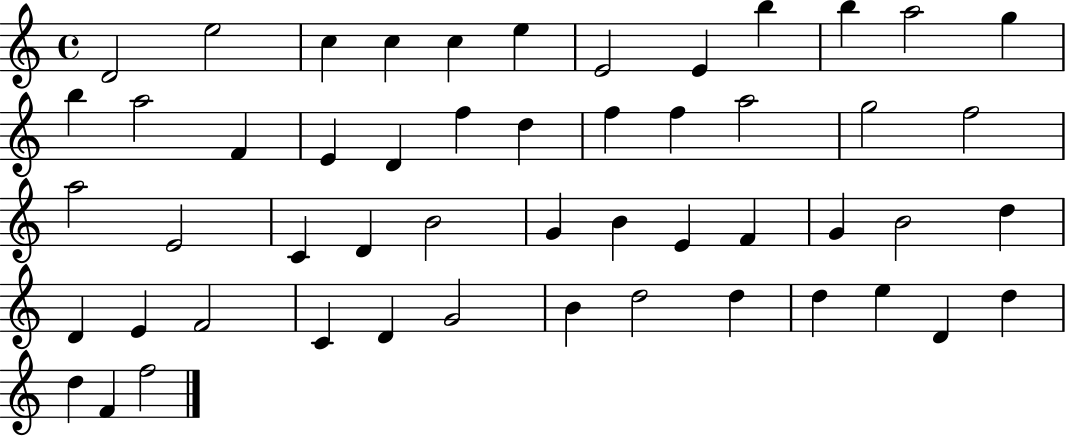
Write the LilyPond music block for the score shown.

{
  \clef treble
  \time 4/4
  \defaultTimeSignature
  \key c \major
  d'2 e''2 | c''4 c''4 c''4 e''4 | e'2 e'4 b''4 | b''4 a''2 g''4 | \break b''4 a''2 f'4 | e'4 d'4 f''4 d''4 | f''4 f''4 a''2 | g''2 f''2 | \break a''2 e'2 | c'4 d'4 b'2 | g'4 b'4 e'4 f'4 | g'4 b'2 d''4 | \break d'4 e'4 f'2 | c'4 d'4 g'2 | b'4 d''2 d''4 | d''4 e''4 d'4 d''4 | \break d''4 f'4 f''2 | \bar "|."
}